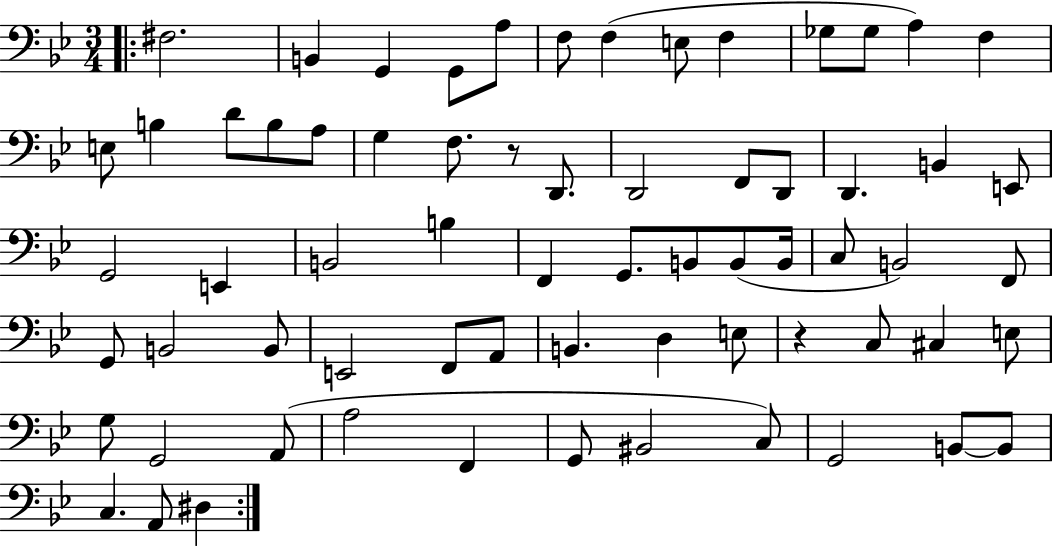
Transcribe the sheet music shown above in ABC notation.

X:1
T:
M:3/4
L:1/8
K:Bb clef=bass
|: ^F,6 | =B,,2 G,,2 G,, A, | F, (F,2 =E, F,2 | _G, _G, A,2) F,2 |
=E, =B,2 D =B, A, | G,2 F,3/2 z D,,3/2 | D,,4 F,, D,, | D,,3 =B,,2 =E,, |
G,,4 =E,,2 | =B,,4 =B,2 | F,,2 G,,3/2 =B,, (=B,, =B,,/2 | C, =B,,4) F,, |
G,, =B,,4 =B,, | =E,,4 F,, A,, | =B,,3 D,2 =E, | z2 C, ^C,2 =E, |
G, G,,4 (A,, | A,4 F,,2 | G,, ^B,,4 C,) | G,,4 =B,,- =B,, |
C,3 A,, ^D,2 :|